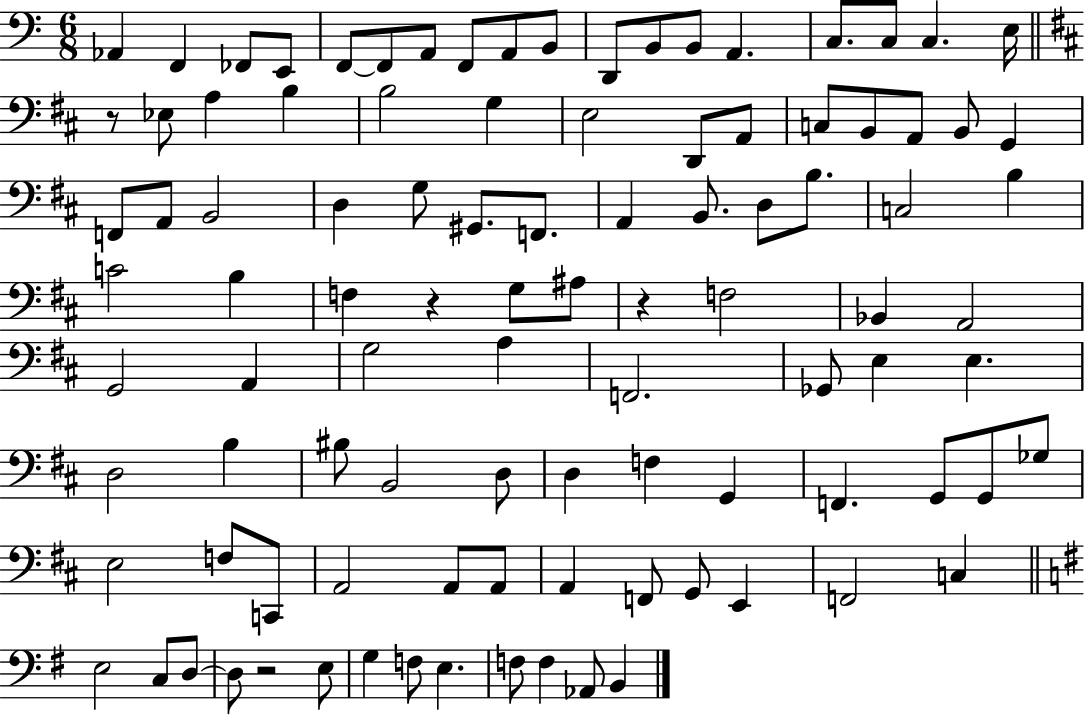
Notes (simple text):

Ab2/q F2/q Fb2/e E2/e F2/e F2/e A2/e F2/e A2/e B2/e D2/e B2/e B2/e A2/q. C3/e. C3/e C3/q. E3/s R/e Eb3/e A3/q B3/q B3/h G3/q E3/h D2/e A2/e C3/e B2/e A2/e B2/e G2/q F2/e A2/e B2/h D3/q G3/e G#2/e. F2/e. A2/q B2/e. D3/e B3/e. C3/h B3/q C4/h B3/q F3/q R/q G3/e A#3/e R/q F3/h Bb2/q A2/h G2/h A2/q G3/h A3/q F2/h. Gb2/e E3/q E3/q. D3/h B3/q B#3/e B2/h D3/e D3/q F3/q G2/q F2/q. G2/e G2/e Gb3/e E3/h F3/e C2/e A2/h A2/e A2/e A2/q F2/e G2/e E2/q F2/h C3/q E3/h C3/e D3/e D3/e R/h E3/e G3/q F3/e E3/q. F3/e F3/q Ab2/e B2/q